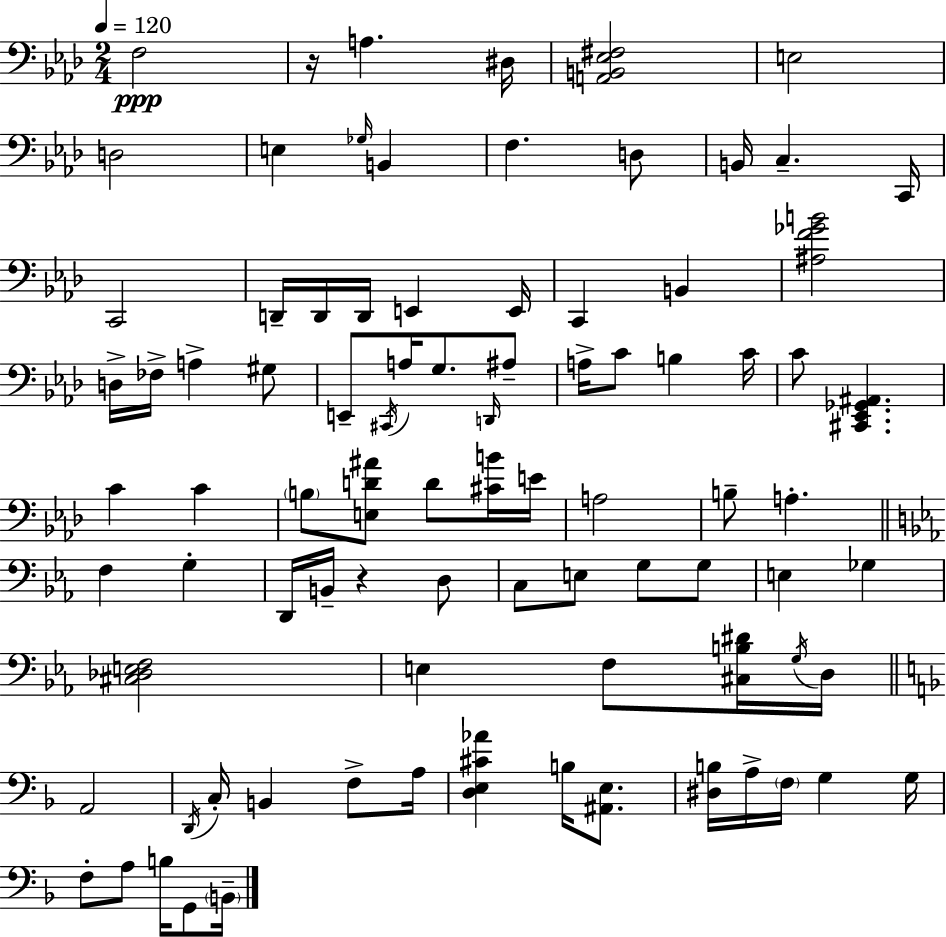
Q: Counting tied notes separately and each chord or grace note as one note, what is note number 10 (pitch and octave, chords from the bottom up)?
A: F3